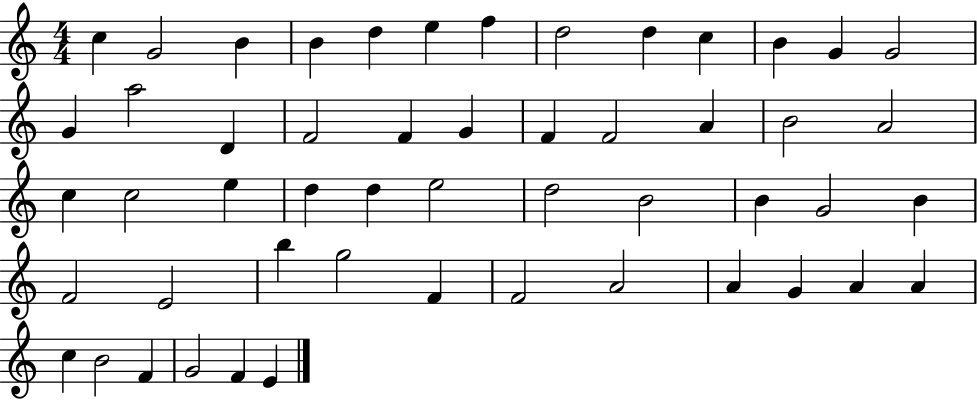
X:1
T:
M:4/4
L:1/8
K:C
c2 G4 B2 | B2 d2 e2 f2 | d4 d2 c2 | B2 G2 G4 |
G2 a4 D2 | F4 F2 G2 | F2 F4 A2 | B4 A4 |
c2 c4 e2 | d2 d2 e4 | d4 B4 | B2 G4 B2 |
F4 E4 | b2 g4 F2 | F4 A4 | A2 G2 A2 A2 |
c2 B4 F2 | G4 F2 E2 |]